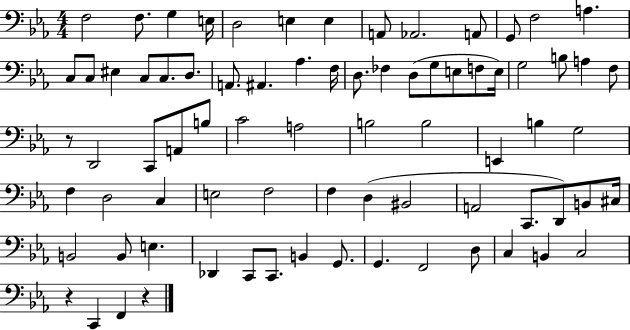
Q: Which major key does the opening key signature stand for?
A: Eb major